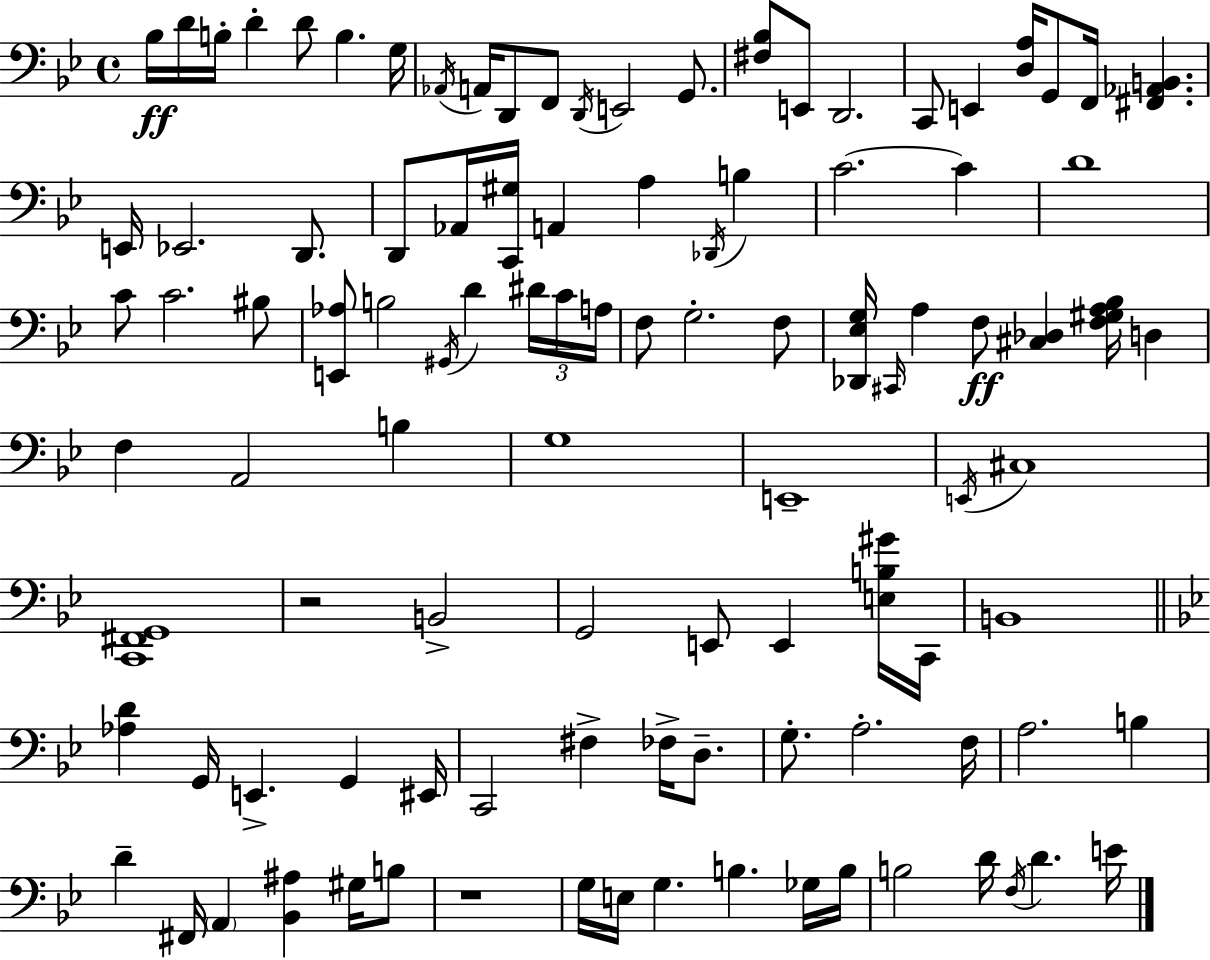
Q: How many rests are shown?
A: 2